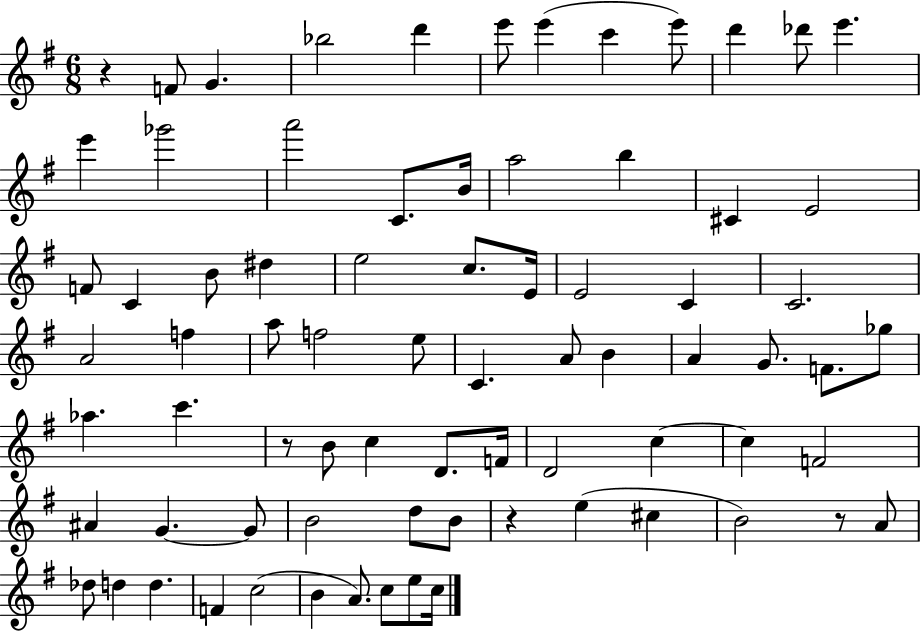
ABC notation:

X:1
T:
M:6/8
L:1/8
K:G
z2 =F G3 | _b4 d'2 | e' (e'2 c'2 e') | d'2 _d' e'3 |
e'2 _g'4 | a'4 C3/2 B/2 | a4 b2 | ^C2 E4 |
=F C2 B ^d2 | e4 c3/2 E/2 | E4 C2 | C6 |
A4 =f2 | a =f4 e | C3 A B2 | A2 G3/2 =F3/2 _g |
_a3 c'3 | z B c2 D3/2 =F/2 | D4 c2- | c2 =F4 |
^A2 G3- G | B4 d B | z2 (e2 ^c2 | B4) z A |
_d =d2 =d3 | =F2 (c4 | B2 A3/2) c e c/2 |]